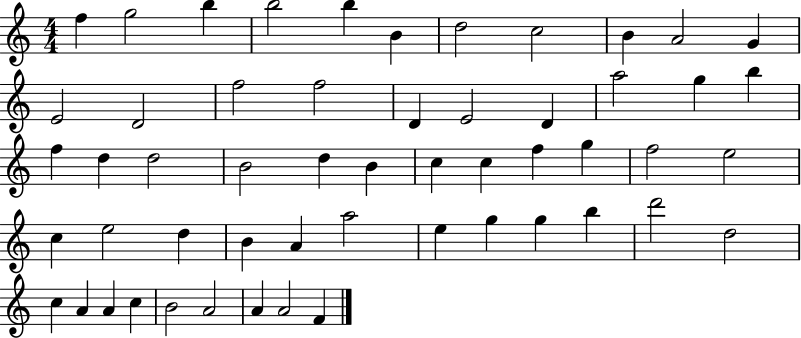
{
  \clef treble
  \numericTimeSignature
  \time 4/4
  \key c \major
  f''4 g''2 b''4 | b''2 b''4 b'4 | d''2 c''2 | b'4 a'2 g'4 | \break e'2 d'2 | f''2 f''2 | d'4 e'2 d'4 | a''2 g''4 b''4 | \break f''4 d''4 d''2 | b'2 d''4 b'4 | c''4 c''4 f''4 g''4 | f''2 e''2 | \break c''4 e''2 d''4 | b'4 a'4 a''2 | e''4 g''4 g''4 b''4 | d'''2 d''2 | \break c''4 a'4 a'4 c''4 | b'2 a'2 | a'4 a'2 f'4 | \bar "|."
}